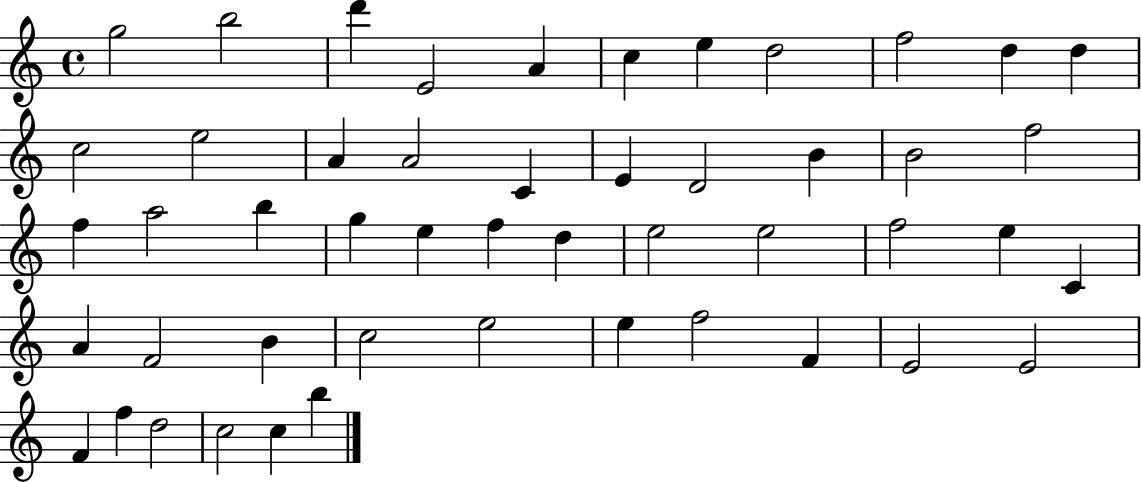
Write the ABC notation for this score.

X:1
T:
M:C
L:1/8
K:C
g4 b4 | d'2 E4 A2 | c2 e2 d4 | f4 d2 d2 |
c4 e4 | A2 A4 C2 | E2 D4 B2 | B4 f4 |
f2 a4 b2 | g2 e2 f2 d2 | e4 e4 | f4 e2 C2 |
A2 F4 B2 | c4 e4 | e2 f4 F2 | E4 E4 |
F2 f2 d4 | c4 c2 b2 |]